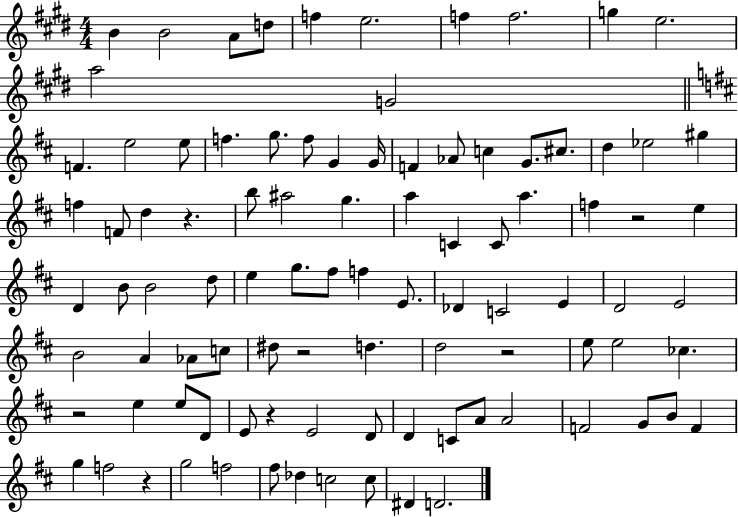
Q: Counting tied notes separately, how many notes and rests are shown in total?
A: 95